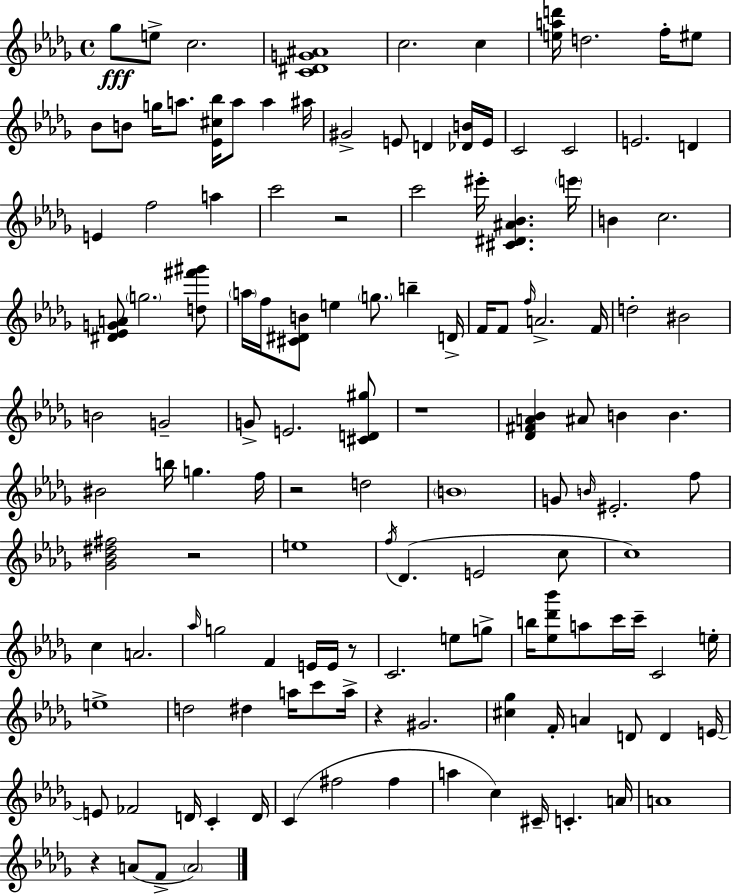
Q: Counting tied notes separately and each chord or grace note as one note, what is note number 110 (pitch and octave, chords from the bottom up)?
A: E4